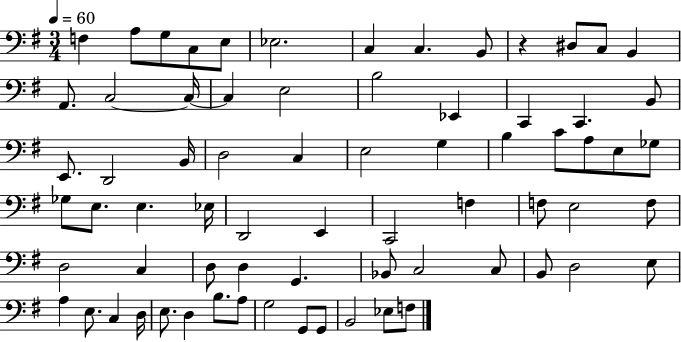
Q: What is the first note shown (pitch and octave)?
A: F3